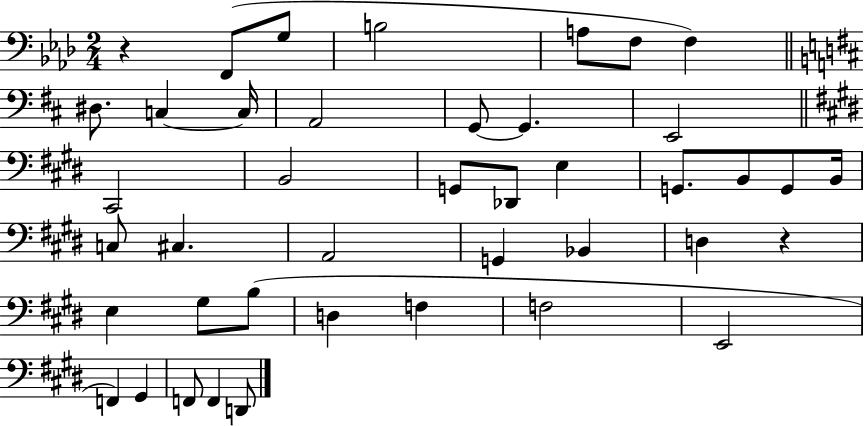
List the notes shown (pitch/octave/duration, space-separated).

R/q F2/e G3/e B3/h A3/e F3/e F3/q D#3/e. C3/q C3/s A2/h G2/e G2/q. E2/h C#2/h B2/h G2/e Db2/e E3/q G2/e. B2/e G2/e B2/s C3/e C#3/q. A2/h G2/q Bb2/q D3/q R/q E3/q G#3/e B3/e D3/q F3/q F3/h E2/h F2/q G#2/q F2/e F2/q D2/e